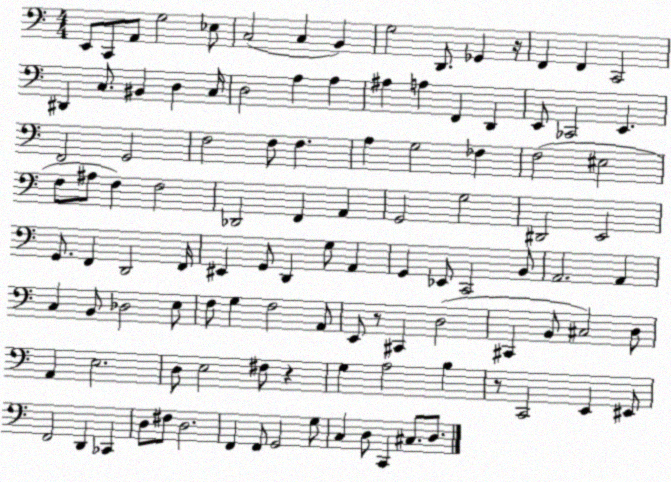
X:1
T:
M:4/4
L:1/8
K:C clef=bass
E,, C,, A,, G,4 _E, | (C,4 C,2 B,,2) | G,4 D,,3/2 _G,,2 z/2 | F,,2 F,,2 C,,4 |
^D,,2 C,3/2 ^B,,2 =D,2 C,/2 | D,4 A,2 A,2 | ^A,2 =A,2 F,,2 D,,2 | E,, _C,,4 E,,3 |
F,,4 G,,4 | F,4 F, F,3 | A,2 G,4 _F,2 | (F,4 ^E,4 |
F, ^A, F,2) F,4 | _D,,4 F,,2 A,,2 | G,,4 G,4 | ^D,,4 E,,4 |
G,,3/2 F,,2 D,,4 F,,/2 | ^E,,2 G,, D,,2 G, A,,2 | G,,2 _E,, C,,4 B,, | A,,6 A,,2 |
C,2 B,, _D,4 E, | F, G,2 F,4 A,, | E,, z ^C,,2 (D,4 | ^C,,2 B,, ^C,4) D, |
A,,2 E,6 | D, E,4 ^F, z2 | G,2 A,4 B,2 | z C,,4 E,,2 ^E,, |
F,,4 D,,2 _C,,2 | D, ^F, D,6 | F,,2 F,, G,,4 G, | C,2 D, C,,2 ^C,3/2 D,3/2 |]